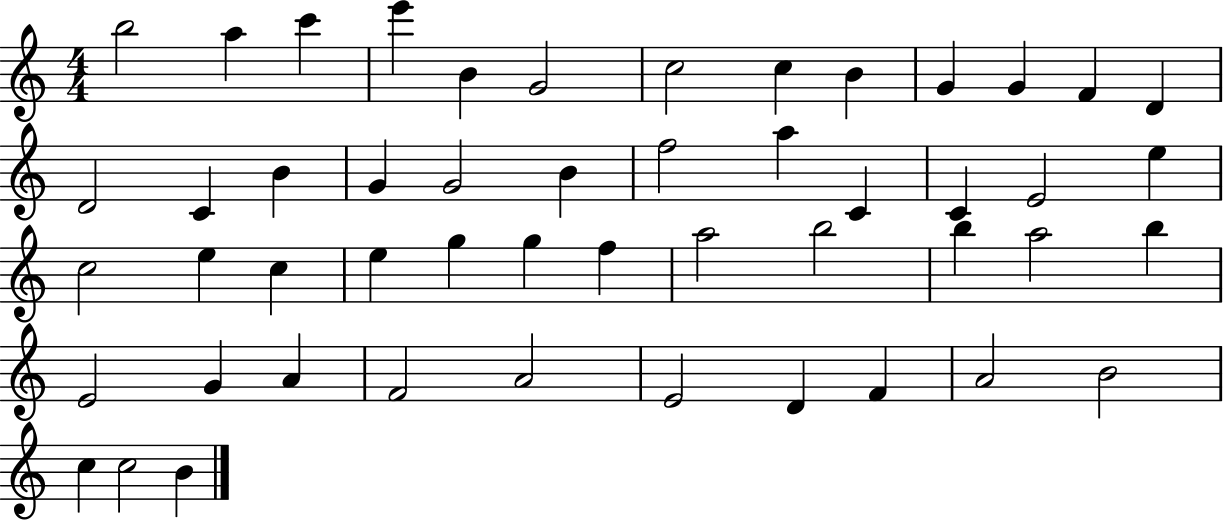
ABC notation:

X:1
T:
M:4/4
L:1/8
K:C
b4 a2 c'2 | e'2 B2 G4 | c4 c2 B2 | G2 G2 F2 D2 |
D4 C2 B2 | G2 G4 B2 | f4 a2 C2 | C2 E4 e2 |
c4 e2 c2 | e2 g2 g2 f2 | a4 b4 | b2 a4 b2 |
E4 G2 A2 | F4 A4 | E4 D2 F2 | A4 B4 |
c2 c4 B2 |]